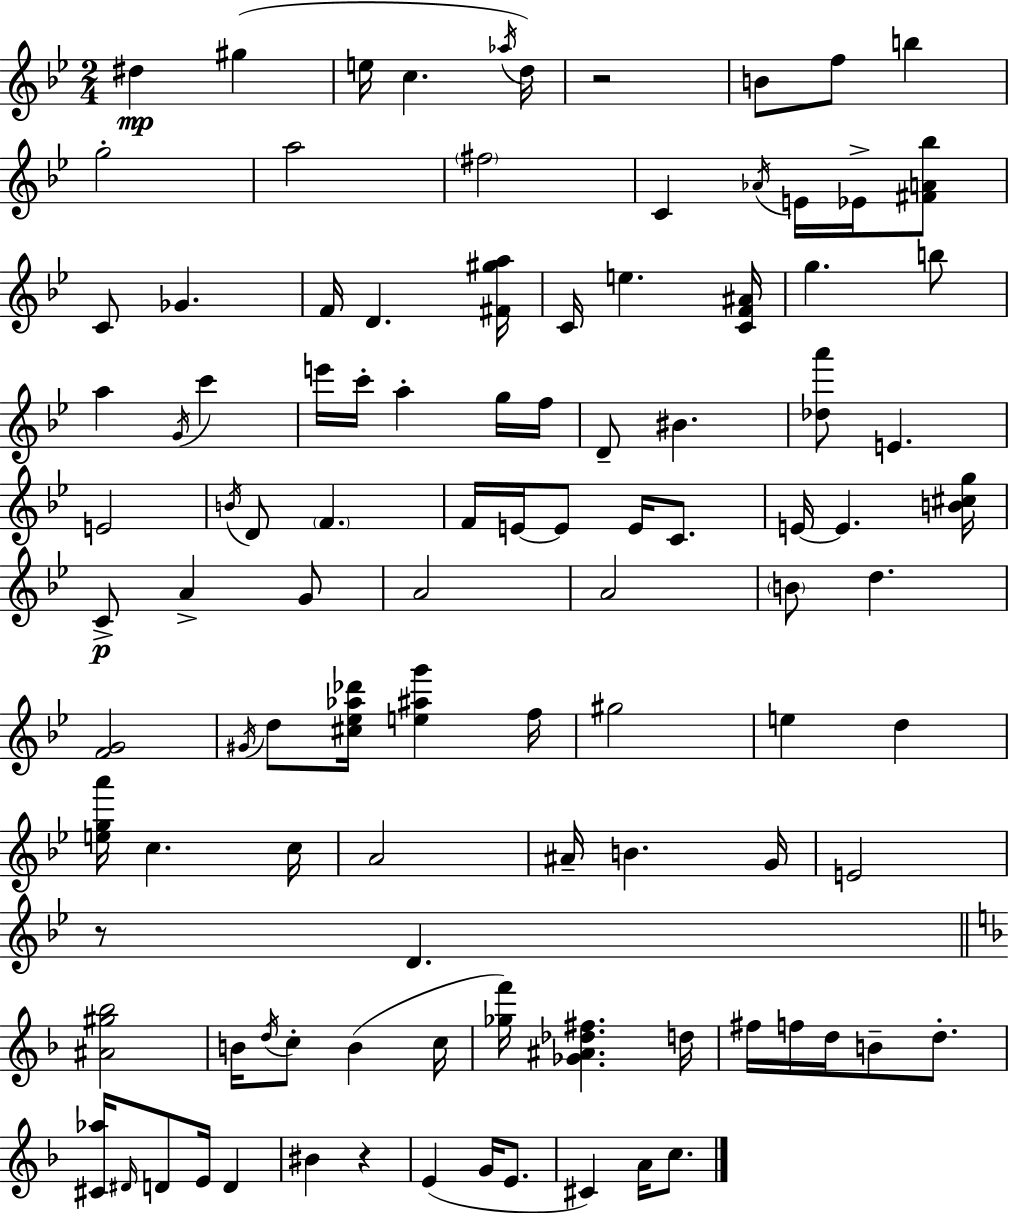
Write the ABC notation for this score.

X:1
T:
M:2/4
L:1/8
K:Gm
!mp!^d2 (^g2 | =e/2 c3 {/_a/2} d/2) | z4 | =B f =b2 |
.g4 | a4 | ^f4 | C2 {/_A/2} =E/2 !accent!_E/2 [^F=Ab] |
C _G3 | F/2 D3 [^F^ga]/2 | C/2 =e3 [CF^A]/2 | g3 =b |
a2 {/G/2} c'2 | =e'/2 .c'/2 .a2 g/2 f/2 | !tenuto!D ^B3 | [_da'] =E3 |
=E4 | {/=B/2} D F3 | F/2 =E/2- =E =E/2 C3/2 | =E/2- =E3 [=B^cg]/2 |
!p!!accent!C !accent!A2 G | A4 | A4 | =B d3 |
[FG]4 | {/^G/2} d [^ce_a_d']/2 [=e^a=g']2 f/2 | ^g4 | =e2 d2 |
[=ega']/2 c3 c/2 | A4 | !tenuto!^A/2 =B3 G/2 | =E4 |
z D3 ||
K:F
[^A^gb]4 | =B/2 {/d/2} .c (=B2 c/2 | [_gf']/2) [_G^A_d^f]3 =d/2 | ^f/2 =f/2 d/2 !tenuto!=B .d3/2 |
[^C_a]/2 {^D/2} =D E/2 =D2 | ^B2 z2 | (E2 G/2 E3/2 | ^C2) A/2 =c3/2 |]